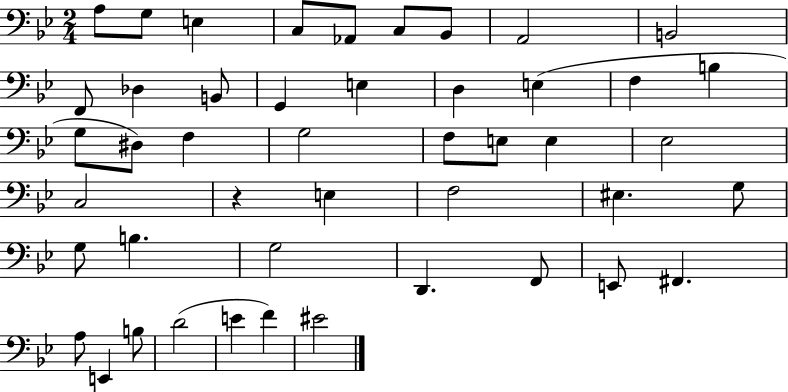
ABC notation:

X:1
T:
M:2/4
L:1/8
K:Bb clef=bass
A, G, =E,2 | C, _A,, C, B,, | A,,4 | =B,,4 |
F,, _D,2 =B,, | G,,2 =E,2 | D,2 (=E,2 | F,2 =B,2 |
G, ^D,) F,2 | G,4 | F, =E, =E,2 | E,4 |
C,4 | z2 =E,2 | F,4 | ^E,3 G, |
G, =B,3 | G,4 | D,,3 F,, | =E,, ^F,,3 |
A, =E,,2 =B, | (D4 | =E2 F2) | ^E4 |]